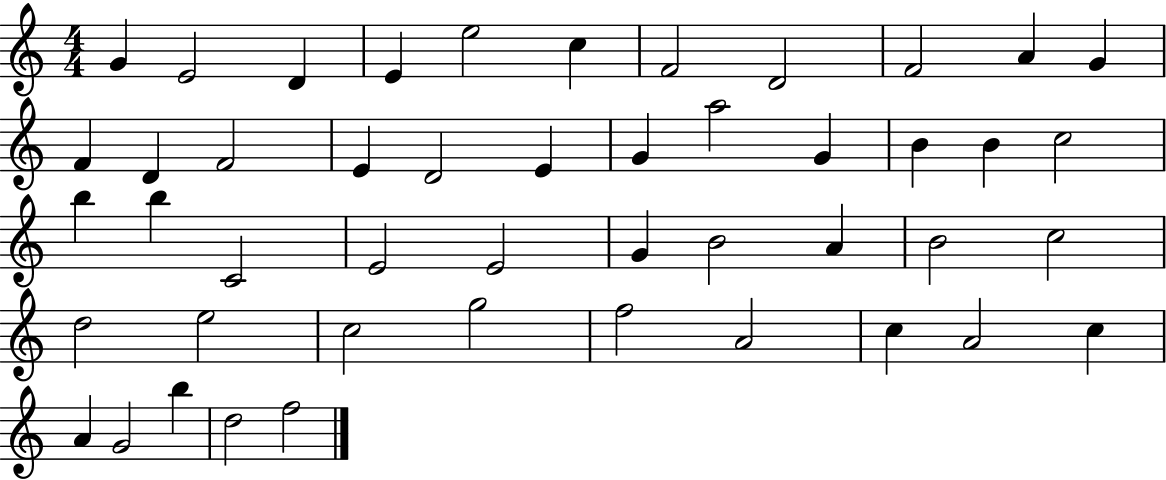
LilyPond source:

{
  \clef treble
  \numericTimeSignature
  \time 4/4
  \key c \major
  g'4 e'2 d'4 | e'4 e''2 c''4 | f'2 d'2 | f'2 a'4 g'4 | \break f'4 d'4 f'2 | e'4 d'2 e'4 | g'4 a''2 g'4 | b'4 b'4 c''2 | \break b''4 b''4 c'2 | e'2 e'2 | g'4 b'2 a'4 | b'2 c''2 | \break d''2 e''2 | c''2 g''2 | f''2 a'2 | c''4 a'2 c''4 | \break a'4 g'2 b''4 | d''2 f''2 | \bar "|."
}